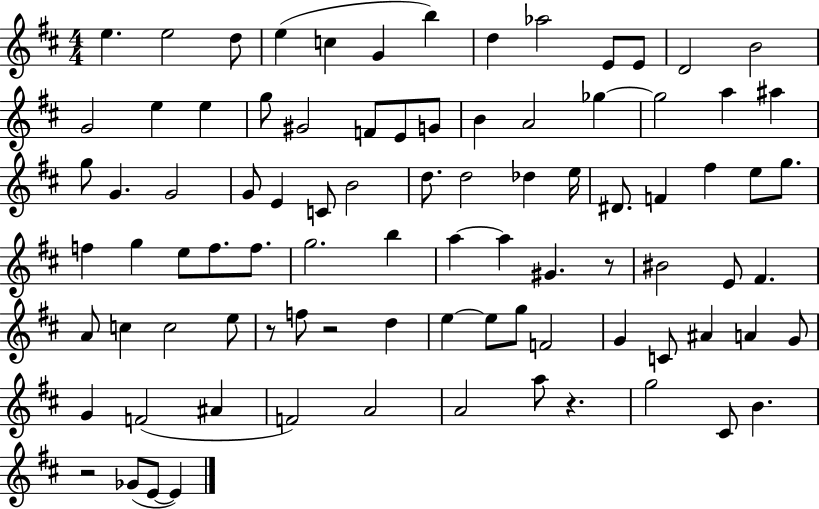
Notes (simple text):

E5/q. E5/h D5/e E5/q C5/q G4/q B5/q D5/q Ab5/h E4/e E4/e D4/h B4/h G4/h E5/q E5/q G5/e G#4/h F4/e E4/e G4/e B4/q A4/h Gb5/q Gb5/h A5/q A#5/q G5/e G4/q. G4/h G4/e E4/q C4/e B4/h D5/e. D5/h Db5/q E5/s D#4/e. F4/q F#5/q E5/e G5/e. F5/q G5/q E5/e F5/e. F5/e. G5/h. B5/q A5/q A5/q G#4/q. R/e B#4/h E4/e F#4/q. A4/e C5/q C5/h E5/e R/e F5/e R/h D5/q E5/q E5/e G5/e F4/h G4/q C4/e A#4/q A4/q G4/e G4/q F4/h A#4/q F4/h A4/h A4/h A5/e R/q. G5/h C#4/e B4/q. R/h Gb4/e E4/e E4/q